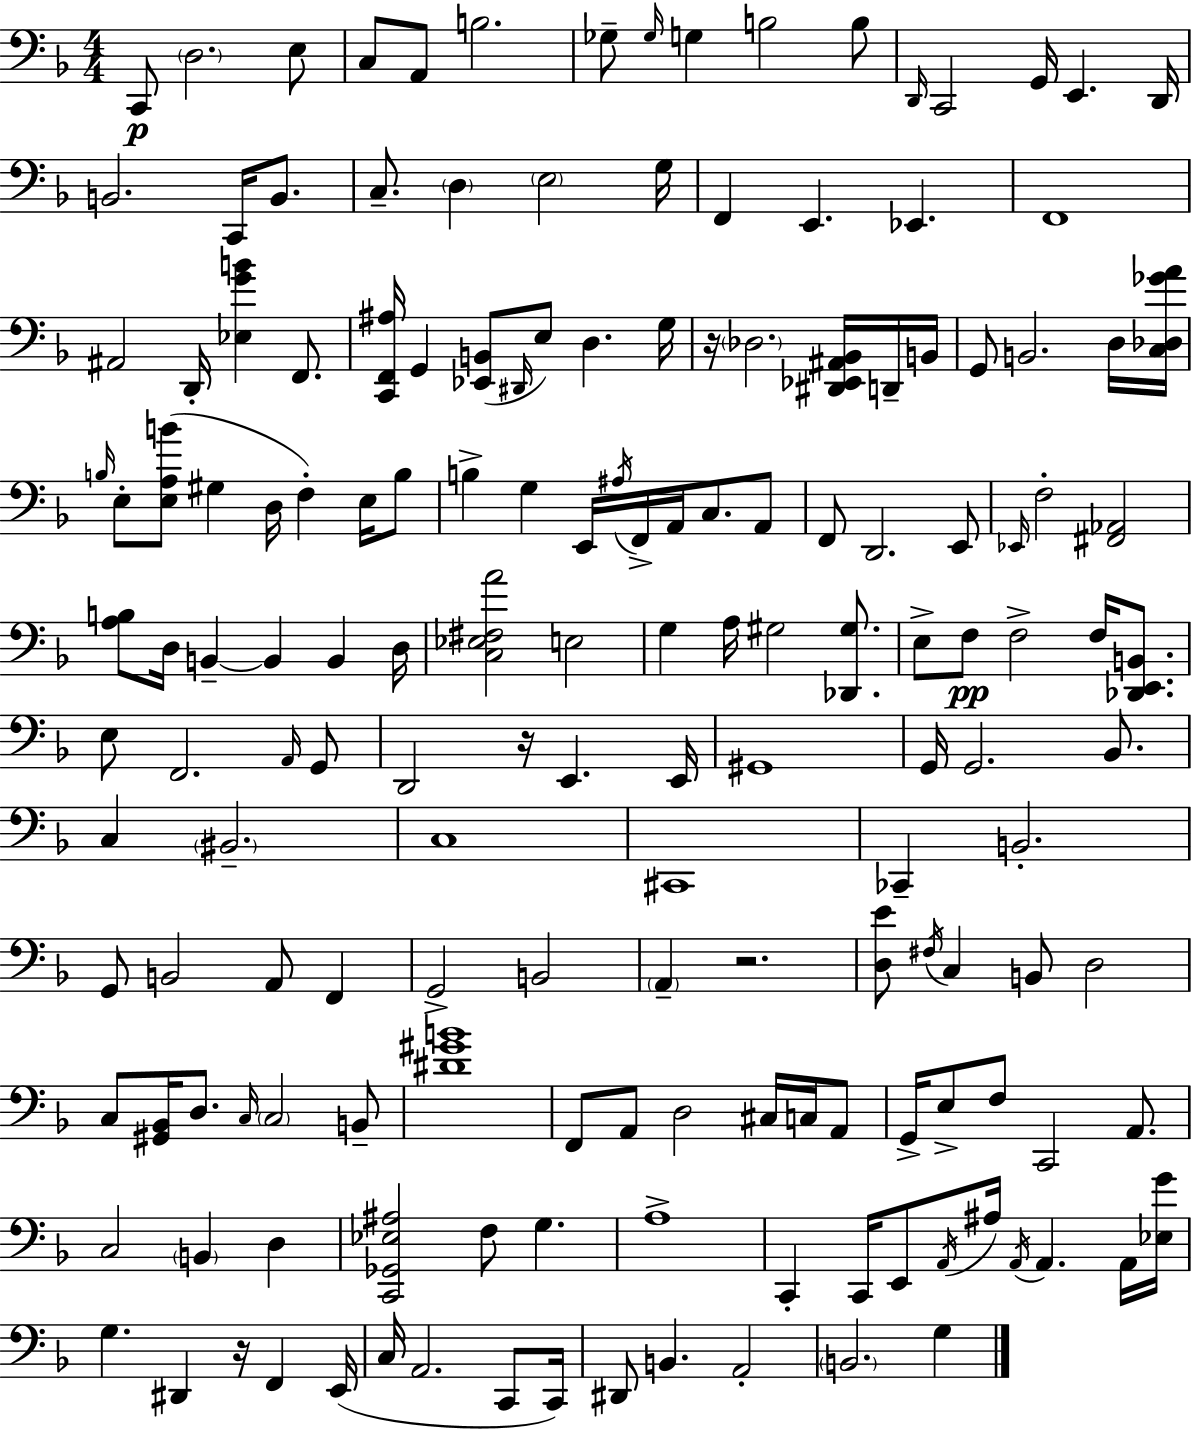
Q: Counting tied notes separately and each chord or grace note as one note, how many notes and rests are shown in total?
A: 165